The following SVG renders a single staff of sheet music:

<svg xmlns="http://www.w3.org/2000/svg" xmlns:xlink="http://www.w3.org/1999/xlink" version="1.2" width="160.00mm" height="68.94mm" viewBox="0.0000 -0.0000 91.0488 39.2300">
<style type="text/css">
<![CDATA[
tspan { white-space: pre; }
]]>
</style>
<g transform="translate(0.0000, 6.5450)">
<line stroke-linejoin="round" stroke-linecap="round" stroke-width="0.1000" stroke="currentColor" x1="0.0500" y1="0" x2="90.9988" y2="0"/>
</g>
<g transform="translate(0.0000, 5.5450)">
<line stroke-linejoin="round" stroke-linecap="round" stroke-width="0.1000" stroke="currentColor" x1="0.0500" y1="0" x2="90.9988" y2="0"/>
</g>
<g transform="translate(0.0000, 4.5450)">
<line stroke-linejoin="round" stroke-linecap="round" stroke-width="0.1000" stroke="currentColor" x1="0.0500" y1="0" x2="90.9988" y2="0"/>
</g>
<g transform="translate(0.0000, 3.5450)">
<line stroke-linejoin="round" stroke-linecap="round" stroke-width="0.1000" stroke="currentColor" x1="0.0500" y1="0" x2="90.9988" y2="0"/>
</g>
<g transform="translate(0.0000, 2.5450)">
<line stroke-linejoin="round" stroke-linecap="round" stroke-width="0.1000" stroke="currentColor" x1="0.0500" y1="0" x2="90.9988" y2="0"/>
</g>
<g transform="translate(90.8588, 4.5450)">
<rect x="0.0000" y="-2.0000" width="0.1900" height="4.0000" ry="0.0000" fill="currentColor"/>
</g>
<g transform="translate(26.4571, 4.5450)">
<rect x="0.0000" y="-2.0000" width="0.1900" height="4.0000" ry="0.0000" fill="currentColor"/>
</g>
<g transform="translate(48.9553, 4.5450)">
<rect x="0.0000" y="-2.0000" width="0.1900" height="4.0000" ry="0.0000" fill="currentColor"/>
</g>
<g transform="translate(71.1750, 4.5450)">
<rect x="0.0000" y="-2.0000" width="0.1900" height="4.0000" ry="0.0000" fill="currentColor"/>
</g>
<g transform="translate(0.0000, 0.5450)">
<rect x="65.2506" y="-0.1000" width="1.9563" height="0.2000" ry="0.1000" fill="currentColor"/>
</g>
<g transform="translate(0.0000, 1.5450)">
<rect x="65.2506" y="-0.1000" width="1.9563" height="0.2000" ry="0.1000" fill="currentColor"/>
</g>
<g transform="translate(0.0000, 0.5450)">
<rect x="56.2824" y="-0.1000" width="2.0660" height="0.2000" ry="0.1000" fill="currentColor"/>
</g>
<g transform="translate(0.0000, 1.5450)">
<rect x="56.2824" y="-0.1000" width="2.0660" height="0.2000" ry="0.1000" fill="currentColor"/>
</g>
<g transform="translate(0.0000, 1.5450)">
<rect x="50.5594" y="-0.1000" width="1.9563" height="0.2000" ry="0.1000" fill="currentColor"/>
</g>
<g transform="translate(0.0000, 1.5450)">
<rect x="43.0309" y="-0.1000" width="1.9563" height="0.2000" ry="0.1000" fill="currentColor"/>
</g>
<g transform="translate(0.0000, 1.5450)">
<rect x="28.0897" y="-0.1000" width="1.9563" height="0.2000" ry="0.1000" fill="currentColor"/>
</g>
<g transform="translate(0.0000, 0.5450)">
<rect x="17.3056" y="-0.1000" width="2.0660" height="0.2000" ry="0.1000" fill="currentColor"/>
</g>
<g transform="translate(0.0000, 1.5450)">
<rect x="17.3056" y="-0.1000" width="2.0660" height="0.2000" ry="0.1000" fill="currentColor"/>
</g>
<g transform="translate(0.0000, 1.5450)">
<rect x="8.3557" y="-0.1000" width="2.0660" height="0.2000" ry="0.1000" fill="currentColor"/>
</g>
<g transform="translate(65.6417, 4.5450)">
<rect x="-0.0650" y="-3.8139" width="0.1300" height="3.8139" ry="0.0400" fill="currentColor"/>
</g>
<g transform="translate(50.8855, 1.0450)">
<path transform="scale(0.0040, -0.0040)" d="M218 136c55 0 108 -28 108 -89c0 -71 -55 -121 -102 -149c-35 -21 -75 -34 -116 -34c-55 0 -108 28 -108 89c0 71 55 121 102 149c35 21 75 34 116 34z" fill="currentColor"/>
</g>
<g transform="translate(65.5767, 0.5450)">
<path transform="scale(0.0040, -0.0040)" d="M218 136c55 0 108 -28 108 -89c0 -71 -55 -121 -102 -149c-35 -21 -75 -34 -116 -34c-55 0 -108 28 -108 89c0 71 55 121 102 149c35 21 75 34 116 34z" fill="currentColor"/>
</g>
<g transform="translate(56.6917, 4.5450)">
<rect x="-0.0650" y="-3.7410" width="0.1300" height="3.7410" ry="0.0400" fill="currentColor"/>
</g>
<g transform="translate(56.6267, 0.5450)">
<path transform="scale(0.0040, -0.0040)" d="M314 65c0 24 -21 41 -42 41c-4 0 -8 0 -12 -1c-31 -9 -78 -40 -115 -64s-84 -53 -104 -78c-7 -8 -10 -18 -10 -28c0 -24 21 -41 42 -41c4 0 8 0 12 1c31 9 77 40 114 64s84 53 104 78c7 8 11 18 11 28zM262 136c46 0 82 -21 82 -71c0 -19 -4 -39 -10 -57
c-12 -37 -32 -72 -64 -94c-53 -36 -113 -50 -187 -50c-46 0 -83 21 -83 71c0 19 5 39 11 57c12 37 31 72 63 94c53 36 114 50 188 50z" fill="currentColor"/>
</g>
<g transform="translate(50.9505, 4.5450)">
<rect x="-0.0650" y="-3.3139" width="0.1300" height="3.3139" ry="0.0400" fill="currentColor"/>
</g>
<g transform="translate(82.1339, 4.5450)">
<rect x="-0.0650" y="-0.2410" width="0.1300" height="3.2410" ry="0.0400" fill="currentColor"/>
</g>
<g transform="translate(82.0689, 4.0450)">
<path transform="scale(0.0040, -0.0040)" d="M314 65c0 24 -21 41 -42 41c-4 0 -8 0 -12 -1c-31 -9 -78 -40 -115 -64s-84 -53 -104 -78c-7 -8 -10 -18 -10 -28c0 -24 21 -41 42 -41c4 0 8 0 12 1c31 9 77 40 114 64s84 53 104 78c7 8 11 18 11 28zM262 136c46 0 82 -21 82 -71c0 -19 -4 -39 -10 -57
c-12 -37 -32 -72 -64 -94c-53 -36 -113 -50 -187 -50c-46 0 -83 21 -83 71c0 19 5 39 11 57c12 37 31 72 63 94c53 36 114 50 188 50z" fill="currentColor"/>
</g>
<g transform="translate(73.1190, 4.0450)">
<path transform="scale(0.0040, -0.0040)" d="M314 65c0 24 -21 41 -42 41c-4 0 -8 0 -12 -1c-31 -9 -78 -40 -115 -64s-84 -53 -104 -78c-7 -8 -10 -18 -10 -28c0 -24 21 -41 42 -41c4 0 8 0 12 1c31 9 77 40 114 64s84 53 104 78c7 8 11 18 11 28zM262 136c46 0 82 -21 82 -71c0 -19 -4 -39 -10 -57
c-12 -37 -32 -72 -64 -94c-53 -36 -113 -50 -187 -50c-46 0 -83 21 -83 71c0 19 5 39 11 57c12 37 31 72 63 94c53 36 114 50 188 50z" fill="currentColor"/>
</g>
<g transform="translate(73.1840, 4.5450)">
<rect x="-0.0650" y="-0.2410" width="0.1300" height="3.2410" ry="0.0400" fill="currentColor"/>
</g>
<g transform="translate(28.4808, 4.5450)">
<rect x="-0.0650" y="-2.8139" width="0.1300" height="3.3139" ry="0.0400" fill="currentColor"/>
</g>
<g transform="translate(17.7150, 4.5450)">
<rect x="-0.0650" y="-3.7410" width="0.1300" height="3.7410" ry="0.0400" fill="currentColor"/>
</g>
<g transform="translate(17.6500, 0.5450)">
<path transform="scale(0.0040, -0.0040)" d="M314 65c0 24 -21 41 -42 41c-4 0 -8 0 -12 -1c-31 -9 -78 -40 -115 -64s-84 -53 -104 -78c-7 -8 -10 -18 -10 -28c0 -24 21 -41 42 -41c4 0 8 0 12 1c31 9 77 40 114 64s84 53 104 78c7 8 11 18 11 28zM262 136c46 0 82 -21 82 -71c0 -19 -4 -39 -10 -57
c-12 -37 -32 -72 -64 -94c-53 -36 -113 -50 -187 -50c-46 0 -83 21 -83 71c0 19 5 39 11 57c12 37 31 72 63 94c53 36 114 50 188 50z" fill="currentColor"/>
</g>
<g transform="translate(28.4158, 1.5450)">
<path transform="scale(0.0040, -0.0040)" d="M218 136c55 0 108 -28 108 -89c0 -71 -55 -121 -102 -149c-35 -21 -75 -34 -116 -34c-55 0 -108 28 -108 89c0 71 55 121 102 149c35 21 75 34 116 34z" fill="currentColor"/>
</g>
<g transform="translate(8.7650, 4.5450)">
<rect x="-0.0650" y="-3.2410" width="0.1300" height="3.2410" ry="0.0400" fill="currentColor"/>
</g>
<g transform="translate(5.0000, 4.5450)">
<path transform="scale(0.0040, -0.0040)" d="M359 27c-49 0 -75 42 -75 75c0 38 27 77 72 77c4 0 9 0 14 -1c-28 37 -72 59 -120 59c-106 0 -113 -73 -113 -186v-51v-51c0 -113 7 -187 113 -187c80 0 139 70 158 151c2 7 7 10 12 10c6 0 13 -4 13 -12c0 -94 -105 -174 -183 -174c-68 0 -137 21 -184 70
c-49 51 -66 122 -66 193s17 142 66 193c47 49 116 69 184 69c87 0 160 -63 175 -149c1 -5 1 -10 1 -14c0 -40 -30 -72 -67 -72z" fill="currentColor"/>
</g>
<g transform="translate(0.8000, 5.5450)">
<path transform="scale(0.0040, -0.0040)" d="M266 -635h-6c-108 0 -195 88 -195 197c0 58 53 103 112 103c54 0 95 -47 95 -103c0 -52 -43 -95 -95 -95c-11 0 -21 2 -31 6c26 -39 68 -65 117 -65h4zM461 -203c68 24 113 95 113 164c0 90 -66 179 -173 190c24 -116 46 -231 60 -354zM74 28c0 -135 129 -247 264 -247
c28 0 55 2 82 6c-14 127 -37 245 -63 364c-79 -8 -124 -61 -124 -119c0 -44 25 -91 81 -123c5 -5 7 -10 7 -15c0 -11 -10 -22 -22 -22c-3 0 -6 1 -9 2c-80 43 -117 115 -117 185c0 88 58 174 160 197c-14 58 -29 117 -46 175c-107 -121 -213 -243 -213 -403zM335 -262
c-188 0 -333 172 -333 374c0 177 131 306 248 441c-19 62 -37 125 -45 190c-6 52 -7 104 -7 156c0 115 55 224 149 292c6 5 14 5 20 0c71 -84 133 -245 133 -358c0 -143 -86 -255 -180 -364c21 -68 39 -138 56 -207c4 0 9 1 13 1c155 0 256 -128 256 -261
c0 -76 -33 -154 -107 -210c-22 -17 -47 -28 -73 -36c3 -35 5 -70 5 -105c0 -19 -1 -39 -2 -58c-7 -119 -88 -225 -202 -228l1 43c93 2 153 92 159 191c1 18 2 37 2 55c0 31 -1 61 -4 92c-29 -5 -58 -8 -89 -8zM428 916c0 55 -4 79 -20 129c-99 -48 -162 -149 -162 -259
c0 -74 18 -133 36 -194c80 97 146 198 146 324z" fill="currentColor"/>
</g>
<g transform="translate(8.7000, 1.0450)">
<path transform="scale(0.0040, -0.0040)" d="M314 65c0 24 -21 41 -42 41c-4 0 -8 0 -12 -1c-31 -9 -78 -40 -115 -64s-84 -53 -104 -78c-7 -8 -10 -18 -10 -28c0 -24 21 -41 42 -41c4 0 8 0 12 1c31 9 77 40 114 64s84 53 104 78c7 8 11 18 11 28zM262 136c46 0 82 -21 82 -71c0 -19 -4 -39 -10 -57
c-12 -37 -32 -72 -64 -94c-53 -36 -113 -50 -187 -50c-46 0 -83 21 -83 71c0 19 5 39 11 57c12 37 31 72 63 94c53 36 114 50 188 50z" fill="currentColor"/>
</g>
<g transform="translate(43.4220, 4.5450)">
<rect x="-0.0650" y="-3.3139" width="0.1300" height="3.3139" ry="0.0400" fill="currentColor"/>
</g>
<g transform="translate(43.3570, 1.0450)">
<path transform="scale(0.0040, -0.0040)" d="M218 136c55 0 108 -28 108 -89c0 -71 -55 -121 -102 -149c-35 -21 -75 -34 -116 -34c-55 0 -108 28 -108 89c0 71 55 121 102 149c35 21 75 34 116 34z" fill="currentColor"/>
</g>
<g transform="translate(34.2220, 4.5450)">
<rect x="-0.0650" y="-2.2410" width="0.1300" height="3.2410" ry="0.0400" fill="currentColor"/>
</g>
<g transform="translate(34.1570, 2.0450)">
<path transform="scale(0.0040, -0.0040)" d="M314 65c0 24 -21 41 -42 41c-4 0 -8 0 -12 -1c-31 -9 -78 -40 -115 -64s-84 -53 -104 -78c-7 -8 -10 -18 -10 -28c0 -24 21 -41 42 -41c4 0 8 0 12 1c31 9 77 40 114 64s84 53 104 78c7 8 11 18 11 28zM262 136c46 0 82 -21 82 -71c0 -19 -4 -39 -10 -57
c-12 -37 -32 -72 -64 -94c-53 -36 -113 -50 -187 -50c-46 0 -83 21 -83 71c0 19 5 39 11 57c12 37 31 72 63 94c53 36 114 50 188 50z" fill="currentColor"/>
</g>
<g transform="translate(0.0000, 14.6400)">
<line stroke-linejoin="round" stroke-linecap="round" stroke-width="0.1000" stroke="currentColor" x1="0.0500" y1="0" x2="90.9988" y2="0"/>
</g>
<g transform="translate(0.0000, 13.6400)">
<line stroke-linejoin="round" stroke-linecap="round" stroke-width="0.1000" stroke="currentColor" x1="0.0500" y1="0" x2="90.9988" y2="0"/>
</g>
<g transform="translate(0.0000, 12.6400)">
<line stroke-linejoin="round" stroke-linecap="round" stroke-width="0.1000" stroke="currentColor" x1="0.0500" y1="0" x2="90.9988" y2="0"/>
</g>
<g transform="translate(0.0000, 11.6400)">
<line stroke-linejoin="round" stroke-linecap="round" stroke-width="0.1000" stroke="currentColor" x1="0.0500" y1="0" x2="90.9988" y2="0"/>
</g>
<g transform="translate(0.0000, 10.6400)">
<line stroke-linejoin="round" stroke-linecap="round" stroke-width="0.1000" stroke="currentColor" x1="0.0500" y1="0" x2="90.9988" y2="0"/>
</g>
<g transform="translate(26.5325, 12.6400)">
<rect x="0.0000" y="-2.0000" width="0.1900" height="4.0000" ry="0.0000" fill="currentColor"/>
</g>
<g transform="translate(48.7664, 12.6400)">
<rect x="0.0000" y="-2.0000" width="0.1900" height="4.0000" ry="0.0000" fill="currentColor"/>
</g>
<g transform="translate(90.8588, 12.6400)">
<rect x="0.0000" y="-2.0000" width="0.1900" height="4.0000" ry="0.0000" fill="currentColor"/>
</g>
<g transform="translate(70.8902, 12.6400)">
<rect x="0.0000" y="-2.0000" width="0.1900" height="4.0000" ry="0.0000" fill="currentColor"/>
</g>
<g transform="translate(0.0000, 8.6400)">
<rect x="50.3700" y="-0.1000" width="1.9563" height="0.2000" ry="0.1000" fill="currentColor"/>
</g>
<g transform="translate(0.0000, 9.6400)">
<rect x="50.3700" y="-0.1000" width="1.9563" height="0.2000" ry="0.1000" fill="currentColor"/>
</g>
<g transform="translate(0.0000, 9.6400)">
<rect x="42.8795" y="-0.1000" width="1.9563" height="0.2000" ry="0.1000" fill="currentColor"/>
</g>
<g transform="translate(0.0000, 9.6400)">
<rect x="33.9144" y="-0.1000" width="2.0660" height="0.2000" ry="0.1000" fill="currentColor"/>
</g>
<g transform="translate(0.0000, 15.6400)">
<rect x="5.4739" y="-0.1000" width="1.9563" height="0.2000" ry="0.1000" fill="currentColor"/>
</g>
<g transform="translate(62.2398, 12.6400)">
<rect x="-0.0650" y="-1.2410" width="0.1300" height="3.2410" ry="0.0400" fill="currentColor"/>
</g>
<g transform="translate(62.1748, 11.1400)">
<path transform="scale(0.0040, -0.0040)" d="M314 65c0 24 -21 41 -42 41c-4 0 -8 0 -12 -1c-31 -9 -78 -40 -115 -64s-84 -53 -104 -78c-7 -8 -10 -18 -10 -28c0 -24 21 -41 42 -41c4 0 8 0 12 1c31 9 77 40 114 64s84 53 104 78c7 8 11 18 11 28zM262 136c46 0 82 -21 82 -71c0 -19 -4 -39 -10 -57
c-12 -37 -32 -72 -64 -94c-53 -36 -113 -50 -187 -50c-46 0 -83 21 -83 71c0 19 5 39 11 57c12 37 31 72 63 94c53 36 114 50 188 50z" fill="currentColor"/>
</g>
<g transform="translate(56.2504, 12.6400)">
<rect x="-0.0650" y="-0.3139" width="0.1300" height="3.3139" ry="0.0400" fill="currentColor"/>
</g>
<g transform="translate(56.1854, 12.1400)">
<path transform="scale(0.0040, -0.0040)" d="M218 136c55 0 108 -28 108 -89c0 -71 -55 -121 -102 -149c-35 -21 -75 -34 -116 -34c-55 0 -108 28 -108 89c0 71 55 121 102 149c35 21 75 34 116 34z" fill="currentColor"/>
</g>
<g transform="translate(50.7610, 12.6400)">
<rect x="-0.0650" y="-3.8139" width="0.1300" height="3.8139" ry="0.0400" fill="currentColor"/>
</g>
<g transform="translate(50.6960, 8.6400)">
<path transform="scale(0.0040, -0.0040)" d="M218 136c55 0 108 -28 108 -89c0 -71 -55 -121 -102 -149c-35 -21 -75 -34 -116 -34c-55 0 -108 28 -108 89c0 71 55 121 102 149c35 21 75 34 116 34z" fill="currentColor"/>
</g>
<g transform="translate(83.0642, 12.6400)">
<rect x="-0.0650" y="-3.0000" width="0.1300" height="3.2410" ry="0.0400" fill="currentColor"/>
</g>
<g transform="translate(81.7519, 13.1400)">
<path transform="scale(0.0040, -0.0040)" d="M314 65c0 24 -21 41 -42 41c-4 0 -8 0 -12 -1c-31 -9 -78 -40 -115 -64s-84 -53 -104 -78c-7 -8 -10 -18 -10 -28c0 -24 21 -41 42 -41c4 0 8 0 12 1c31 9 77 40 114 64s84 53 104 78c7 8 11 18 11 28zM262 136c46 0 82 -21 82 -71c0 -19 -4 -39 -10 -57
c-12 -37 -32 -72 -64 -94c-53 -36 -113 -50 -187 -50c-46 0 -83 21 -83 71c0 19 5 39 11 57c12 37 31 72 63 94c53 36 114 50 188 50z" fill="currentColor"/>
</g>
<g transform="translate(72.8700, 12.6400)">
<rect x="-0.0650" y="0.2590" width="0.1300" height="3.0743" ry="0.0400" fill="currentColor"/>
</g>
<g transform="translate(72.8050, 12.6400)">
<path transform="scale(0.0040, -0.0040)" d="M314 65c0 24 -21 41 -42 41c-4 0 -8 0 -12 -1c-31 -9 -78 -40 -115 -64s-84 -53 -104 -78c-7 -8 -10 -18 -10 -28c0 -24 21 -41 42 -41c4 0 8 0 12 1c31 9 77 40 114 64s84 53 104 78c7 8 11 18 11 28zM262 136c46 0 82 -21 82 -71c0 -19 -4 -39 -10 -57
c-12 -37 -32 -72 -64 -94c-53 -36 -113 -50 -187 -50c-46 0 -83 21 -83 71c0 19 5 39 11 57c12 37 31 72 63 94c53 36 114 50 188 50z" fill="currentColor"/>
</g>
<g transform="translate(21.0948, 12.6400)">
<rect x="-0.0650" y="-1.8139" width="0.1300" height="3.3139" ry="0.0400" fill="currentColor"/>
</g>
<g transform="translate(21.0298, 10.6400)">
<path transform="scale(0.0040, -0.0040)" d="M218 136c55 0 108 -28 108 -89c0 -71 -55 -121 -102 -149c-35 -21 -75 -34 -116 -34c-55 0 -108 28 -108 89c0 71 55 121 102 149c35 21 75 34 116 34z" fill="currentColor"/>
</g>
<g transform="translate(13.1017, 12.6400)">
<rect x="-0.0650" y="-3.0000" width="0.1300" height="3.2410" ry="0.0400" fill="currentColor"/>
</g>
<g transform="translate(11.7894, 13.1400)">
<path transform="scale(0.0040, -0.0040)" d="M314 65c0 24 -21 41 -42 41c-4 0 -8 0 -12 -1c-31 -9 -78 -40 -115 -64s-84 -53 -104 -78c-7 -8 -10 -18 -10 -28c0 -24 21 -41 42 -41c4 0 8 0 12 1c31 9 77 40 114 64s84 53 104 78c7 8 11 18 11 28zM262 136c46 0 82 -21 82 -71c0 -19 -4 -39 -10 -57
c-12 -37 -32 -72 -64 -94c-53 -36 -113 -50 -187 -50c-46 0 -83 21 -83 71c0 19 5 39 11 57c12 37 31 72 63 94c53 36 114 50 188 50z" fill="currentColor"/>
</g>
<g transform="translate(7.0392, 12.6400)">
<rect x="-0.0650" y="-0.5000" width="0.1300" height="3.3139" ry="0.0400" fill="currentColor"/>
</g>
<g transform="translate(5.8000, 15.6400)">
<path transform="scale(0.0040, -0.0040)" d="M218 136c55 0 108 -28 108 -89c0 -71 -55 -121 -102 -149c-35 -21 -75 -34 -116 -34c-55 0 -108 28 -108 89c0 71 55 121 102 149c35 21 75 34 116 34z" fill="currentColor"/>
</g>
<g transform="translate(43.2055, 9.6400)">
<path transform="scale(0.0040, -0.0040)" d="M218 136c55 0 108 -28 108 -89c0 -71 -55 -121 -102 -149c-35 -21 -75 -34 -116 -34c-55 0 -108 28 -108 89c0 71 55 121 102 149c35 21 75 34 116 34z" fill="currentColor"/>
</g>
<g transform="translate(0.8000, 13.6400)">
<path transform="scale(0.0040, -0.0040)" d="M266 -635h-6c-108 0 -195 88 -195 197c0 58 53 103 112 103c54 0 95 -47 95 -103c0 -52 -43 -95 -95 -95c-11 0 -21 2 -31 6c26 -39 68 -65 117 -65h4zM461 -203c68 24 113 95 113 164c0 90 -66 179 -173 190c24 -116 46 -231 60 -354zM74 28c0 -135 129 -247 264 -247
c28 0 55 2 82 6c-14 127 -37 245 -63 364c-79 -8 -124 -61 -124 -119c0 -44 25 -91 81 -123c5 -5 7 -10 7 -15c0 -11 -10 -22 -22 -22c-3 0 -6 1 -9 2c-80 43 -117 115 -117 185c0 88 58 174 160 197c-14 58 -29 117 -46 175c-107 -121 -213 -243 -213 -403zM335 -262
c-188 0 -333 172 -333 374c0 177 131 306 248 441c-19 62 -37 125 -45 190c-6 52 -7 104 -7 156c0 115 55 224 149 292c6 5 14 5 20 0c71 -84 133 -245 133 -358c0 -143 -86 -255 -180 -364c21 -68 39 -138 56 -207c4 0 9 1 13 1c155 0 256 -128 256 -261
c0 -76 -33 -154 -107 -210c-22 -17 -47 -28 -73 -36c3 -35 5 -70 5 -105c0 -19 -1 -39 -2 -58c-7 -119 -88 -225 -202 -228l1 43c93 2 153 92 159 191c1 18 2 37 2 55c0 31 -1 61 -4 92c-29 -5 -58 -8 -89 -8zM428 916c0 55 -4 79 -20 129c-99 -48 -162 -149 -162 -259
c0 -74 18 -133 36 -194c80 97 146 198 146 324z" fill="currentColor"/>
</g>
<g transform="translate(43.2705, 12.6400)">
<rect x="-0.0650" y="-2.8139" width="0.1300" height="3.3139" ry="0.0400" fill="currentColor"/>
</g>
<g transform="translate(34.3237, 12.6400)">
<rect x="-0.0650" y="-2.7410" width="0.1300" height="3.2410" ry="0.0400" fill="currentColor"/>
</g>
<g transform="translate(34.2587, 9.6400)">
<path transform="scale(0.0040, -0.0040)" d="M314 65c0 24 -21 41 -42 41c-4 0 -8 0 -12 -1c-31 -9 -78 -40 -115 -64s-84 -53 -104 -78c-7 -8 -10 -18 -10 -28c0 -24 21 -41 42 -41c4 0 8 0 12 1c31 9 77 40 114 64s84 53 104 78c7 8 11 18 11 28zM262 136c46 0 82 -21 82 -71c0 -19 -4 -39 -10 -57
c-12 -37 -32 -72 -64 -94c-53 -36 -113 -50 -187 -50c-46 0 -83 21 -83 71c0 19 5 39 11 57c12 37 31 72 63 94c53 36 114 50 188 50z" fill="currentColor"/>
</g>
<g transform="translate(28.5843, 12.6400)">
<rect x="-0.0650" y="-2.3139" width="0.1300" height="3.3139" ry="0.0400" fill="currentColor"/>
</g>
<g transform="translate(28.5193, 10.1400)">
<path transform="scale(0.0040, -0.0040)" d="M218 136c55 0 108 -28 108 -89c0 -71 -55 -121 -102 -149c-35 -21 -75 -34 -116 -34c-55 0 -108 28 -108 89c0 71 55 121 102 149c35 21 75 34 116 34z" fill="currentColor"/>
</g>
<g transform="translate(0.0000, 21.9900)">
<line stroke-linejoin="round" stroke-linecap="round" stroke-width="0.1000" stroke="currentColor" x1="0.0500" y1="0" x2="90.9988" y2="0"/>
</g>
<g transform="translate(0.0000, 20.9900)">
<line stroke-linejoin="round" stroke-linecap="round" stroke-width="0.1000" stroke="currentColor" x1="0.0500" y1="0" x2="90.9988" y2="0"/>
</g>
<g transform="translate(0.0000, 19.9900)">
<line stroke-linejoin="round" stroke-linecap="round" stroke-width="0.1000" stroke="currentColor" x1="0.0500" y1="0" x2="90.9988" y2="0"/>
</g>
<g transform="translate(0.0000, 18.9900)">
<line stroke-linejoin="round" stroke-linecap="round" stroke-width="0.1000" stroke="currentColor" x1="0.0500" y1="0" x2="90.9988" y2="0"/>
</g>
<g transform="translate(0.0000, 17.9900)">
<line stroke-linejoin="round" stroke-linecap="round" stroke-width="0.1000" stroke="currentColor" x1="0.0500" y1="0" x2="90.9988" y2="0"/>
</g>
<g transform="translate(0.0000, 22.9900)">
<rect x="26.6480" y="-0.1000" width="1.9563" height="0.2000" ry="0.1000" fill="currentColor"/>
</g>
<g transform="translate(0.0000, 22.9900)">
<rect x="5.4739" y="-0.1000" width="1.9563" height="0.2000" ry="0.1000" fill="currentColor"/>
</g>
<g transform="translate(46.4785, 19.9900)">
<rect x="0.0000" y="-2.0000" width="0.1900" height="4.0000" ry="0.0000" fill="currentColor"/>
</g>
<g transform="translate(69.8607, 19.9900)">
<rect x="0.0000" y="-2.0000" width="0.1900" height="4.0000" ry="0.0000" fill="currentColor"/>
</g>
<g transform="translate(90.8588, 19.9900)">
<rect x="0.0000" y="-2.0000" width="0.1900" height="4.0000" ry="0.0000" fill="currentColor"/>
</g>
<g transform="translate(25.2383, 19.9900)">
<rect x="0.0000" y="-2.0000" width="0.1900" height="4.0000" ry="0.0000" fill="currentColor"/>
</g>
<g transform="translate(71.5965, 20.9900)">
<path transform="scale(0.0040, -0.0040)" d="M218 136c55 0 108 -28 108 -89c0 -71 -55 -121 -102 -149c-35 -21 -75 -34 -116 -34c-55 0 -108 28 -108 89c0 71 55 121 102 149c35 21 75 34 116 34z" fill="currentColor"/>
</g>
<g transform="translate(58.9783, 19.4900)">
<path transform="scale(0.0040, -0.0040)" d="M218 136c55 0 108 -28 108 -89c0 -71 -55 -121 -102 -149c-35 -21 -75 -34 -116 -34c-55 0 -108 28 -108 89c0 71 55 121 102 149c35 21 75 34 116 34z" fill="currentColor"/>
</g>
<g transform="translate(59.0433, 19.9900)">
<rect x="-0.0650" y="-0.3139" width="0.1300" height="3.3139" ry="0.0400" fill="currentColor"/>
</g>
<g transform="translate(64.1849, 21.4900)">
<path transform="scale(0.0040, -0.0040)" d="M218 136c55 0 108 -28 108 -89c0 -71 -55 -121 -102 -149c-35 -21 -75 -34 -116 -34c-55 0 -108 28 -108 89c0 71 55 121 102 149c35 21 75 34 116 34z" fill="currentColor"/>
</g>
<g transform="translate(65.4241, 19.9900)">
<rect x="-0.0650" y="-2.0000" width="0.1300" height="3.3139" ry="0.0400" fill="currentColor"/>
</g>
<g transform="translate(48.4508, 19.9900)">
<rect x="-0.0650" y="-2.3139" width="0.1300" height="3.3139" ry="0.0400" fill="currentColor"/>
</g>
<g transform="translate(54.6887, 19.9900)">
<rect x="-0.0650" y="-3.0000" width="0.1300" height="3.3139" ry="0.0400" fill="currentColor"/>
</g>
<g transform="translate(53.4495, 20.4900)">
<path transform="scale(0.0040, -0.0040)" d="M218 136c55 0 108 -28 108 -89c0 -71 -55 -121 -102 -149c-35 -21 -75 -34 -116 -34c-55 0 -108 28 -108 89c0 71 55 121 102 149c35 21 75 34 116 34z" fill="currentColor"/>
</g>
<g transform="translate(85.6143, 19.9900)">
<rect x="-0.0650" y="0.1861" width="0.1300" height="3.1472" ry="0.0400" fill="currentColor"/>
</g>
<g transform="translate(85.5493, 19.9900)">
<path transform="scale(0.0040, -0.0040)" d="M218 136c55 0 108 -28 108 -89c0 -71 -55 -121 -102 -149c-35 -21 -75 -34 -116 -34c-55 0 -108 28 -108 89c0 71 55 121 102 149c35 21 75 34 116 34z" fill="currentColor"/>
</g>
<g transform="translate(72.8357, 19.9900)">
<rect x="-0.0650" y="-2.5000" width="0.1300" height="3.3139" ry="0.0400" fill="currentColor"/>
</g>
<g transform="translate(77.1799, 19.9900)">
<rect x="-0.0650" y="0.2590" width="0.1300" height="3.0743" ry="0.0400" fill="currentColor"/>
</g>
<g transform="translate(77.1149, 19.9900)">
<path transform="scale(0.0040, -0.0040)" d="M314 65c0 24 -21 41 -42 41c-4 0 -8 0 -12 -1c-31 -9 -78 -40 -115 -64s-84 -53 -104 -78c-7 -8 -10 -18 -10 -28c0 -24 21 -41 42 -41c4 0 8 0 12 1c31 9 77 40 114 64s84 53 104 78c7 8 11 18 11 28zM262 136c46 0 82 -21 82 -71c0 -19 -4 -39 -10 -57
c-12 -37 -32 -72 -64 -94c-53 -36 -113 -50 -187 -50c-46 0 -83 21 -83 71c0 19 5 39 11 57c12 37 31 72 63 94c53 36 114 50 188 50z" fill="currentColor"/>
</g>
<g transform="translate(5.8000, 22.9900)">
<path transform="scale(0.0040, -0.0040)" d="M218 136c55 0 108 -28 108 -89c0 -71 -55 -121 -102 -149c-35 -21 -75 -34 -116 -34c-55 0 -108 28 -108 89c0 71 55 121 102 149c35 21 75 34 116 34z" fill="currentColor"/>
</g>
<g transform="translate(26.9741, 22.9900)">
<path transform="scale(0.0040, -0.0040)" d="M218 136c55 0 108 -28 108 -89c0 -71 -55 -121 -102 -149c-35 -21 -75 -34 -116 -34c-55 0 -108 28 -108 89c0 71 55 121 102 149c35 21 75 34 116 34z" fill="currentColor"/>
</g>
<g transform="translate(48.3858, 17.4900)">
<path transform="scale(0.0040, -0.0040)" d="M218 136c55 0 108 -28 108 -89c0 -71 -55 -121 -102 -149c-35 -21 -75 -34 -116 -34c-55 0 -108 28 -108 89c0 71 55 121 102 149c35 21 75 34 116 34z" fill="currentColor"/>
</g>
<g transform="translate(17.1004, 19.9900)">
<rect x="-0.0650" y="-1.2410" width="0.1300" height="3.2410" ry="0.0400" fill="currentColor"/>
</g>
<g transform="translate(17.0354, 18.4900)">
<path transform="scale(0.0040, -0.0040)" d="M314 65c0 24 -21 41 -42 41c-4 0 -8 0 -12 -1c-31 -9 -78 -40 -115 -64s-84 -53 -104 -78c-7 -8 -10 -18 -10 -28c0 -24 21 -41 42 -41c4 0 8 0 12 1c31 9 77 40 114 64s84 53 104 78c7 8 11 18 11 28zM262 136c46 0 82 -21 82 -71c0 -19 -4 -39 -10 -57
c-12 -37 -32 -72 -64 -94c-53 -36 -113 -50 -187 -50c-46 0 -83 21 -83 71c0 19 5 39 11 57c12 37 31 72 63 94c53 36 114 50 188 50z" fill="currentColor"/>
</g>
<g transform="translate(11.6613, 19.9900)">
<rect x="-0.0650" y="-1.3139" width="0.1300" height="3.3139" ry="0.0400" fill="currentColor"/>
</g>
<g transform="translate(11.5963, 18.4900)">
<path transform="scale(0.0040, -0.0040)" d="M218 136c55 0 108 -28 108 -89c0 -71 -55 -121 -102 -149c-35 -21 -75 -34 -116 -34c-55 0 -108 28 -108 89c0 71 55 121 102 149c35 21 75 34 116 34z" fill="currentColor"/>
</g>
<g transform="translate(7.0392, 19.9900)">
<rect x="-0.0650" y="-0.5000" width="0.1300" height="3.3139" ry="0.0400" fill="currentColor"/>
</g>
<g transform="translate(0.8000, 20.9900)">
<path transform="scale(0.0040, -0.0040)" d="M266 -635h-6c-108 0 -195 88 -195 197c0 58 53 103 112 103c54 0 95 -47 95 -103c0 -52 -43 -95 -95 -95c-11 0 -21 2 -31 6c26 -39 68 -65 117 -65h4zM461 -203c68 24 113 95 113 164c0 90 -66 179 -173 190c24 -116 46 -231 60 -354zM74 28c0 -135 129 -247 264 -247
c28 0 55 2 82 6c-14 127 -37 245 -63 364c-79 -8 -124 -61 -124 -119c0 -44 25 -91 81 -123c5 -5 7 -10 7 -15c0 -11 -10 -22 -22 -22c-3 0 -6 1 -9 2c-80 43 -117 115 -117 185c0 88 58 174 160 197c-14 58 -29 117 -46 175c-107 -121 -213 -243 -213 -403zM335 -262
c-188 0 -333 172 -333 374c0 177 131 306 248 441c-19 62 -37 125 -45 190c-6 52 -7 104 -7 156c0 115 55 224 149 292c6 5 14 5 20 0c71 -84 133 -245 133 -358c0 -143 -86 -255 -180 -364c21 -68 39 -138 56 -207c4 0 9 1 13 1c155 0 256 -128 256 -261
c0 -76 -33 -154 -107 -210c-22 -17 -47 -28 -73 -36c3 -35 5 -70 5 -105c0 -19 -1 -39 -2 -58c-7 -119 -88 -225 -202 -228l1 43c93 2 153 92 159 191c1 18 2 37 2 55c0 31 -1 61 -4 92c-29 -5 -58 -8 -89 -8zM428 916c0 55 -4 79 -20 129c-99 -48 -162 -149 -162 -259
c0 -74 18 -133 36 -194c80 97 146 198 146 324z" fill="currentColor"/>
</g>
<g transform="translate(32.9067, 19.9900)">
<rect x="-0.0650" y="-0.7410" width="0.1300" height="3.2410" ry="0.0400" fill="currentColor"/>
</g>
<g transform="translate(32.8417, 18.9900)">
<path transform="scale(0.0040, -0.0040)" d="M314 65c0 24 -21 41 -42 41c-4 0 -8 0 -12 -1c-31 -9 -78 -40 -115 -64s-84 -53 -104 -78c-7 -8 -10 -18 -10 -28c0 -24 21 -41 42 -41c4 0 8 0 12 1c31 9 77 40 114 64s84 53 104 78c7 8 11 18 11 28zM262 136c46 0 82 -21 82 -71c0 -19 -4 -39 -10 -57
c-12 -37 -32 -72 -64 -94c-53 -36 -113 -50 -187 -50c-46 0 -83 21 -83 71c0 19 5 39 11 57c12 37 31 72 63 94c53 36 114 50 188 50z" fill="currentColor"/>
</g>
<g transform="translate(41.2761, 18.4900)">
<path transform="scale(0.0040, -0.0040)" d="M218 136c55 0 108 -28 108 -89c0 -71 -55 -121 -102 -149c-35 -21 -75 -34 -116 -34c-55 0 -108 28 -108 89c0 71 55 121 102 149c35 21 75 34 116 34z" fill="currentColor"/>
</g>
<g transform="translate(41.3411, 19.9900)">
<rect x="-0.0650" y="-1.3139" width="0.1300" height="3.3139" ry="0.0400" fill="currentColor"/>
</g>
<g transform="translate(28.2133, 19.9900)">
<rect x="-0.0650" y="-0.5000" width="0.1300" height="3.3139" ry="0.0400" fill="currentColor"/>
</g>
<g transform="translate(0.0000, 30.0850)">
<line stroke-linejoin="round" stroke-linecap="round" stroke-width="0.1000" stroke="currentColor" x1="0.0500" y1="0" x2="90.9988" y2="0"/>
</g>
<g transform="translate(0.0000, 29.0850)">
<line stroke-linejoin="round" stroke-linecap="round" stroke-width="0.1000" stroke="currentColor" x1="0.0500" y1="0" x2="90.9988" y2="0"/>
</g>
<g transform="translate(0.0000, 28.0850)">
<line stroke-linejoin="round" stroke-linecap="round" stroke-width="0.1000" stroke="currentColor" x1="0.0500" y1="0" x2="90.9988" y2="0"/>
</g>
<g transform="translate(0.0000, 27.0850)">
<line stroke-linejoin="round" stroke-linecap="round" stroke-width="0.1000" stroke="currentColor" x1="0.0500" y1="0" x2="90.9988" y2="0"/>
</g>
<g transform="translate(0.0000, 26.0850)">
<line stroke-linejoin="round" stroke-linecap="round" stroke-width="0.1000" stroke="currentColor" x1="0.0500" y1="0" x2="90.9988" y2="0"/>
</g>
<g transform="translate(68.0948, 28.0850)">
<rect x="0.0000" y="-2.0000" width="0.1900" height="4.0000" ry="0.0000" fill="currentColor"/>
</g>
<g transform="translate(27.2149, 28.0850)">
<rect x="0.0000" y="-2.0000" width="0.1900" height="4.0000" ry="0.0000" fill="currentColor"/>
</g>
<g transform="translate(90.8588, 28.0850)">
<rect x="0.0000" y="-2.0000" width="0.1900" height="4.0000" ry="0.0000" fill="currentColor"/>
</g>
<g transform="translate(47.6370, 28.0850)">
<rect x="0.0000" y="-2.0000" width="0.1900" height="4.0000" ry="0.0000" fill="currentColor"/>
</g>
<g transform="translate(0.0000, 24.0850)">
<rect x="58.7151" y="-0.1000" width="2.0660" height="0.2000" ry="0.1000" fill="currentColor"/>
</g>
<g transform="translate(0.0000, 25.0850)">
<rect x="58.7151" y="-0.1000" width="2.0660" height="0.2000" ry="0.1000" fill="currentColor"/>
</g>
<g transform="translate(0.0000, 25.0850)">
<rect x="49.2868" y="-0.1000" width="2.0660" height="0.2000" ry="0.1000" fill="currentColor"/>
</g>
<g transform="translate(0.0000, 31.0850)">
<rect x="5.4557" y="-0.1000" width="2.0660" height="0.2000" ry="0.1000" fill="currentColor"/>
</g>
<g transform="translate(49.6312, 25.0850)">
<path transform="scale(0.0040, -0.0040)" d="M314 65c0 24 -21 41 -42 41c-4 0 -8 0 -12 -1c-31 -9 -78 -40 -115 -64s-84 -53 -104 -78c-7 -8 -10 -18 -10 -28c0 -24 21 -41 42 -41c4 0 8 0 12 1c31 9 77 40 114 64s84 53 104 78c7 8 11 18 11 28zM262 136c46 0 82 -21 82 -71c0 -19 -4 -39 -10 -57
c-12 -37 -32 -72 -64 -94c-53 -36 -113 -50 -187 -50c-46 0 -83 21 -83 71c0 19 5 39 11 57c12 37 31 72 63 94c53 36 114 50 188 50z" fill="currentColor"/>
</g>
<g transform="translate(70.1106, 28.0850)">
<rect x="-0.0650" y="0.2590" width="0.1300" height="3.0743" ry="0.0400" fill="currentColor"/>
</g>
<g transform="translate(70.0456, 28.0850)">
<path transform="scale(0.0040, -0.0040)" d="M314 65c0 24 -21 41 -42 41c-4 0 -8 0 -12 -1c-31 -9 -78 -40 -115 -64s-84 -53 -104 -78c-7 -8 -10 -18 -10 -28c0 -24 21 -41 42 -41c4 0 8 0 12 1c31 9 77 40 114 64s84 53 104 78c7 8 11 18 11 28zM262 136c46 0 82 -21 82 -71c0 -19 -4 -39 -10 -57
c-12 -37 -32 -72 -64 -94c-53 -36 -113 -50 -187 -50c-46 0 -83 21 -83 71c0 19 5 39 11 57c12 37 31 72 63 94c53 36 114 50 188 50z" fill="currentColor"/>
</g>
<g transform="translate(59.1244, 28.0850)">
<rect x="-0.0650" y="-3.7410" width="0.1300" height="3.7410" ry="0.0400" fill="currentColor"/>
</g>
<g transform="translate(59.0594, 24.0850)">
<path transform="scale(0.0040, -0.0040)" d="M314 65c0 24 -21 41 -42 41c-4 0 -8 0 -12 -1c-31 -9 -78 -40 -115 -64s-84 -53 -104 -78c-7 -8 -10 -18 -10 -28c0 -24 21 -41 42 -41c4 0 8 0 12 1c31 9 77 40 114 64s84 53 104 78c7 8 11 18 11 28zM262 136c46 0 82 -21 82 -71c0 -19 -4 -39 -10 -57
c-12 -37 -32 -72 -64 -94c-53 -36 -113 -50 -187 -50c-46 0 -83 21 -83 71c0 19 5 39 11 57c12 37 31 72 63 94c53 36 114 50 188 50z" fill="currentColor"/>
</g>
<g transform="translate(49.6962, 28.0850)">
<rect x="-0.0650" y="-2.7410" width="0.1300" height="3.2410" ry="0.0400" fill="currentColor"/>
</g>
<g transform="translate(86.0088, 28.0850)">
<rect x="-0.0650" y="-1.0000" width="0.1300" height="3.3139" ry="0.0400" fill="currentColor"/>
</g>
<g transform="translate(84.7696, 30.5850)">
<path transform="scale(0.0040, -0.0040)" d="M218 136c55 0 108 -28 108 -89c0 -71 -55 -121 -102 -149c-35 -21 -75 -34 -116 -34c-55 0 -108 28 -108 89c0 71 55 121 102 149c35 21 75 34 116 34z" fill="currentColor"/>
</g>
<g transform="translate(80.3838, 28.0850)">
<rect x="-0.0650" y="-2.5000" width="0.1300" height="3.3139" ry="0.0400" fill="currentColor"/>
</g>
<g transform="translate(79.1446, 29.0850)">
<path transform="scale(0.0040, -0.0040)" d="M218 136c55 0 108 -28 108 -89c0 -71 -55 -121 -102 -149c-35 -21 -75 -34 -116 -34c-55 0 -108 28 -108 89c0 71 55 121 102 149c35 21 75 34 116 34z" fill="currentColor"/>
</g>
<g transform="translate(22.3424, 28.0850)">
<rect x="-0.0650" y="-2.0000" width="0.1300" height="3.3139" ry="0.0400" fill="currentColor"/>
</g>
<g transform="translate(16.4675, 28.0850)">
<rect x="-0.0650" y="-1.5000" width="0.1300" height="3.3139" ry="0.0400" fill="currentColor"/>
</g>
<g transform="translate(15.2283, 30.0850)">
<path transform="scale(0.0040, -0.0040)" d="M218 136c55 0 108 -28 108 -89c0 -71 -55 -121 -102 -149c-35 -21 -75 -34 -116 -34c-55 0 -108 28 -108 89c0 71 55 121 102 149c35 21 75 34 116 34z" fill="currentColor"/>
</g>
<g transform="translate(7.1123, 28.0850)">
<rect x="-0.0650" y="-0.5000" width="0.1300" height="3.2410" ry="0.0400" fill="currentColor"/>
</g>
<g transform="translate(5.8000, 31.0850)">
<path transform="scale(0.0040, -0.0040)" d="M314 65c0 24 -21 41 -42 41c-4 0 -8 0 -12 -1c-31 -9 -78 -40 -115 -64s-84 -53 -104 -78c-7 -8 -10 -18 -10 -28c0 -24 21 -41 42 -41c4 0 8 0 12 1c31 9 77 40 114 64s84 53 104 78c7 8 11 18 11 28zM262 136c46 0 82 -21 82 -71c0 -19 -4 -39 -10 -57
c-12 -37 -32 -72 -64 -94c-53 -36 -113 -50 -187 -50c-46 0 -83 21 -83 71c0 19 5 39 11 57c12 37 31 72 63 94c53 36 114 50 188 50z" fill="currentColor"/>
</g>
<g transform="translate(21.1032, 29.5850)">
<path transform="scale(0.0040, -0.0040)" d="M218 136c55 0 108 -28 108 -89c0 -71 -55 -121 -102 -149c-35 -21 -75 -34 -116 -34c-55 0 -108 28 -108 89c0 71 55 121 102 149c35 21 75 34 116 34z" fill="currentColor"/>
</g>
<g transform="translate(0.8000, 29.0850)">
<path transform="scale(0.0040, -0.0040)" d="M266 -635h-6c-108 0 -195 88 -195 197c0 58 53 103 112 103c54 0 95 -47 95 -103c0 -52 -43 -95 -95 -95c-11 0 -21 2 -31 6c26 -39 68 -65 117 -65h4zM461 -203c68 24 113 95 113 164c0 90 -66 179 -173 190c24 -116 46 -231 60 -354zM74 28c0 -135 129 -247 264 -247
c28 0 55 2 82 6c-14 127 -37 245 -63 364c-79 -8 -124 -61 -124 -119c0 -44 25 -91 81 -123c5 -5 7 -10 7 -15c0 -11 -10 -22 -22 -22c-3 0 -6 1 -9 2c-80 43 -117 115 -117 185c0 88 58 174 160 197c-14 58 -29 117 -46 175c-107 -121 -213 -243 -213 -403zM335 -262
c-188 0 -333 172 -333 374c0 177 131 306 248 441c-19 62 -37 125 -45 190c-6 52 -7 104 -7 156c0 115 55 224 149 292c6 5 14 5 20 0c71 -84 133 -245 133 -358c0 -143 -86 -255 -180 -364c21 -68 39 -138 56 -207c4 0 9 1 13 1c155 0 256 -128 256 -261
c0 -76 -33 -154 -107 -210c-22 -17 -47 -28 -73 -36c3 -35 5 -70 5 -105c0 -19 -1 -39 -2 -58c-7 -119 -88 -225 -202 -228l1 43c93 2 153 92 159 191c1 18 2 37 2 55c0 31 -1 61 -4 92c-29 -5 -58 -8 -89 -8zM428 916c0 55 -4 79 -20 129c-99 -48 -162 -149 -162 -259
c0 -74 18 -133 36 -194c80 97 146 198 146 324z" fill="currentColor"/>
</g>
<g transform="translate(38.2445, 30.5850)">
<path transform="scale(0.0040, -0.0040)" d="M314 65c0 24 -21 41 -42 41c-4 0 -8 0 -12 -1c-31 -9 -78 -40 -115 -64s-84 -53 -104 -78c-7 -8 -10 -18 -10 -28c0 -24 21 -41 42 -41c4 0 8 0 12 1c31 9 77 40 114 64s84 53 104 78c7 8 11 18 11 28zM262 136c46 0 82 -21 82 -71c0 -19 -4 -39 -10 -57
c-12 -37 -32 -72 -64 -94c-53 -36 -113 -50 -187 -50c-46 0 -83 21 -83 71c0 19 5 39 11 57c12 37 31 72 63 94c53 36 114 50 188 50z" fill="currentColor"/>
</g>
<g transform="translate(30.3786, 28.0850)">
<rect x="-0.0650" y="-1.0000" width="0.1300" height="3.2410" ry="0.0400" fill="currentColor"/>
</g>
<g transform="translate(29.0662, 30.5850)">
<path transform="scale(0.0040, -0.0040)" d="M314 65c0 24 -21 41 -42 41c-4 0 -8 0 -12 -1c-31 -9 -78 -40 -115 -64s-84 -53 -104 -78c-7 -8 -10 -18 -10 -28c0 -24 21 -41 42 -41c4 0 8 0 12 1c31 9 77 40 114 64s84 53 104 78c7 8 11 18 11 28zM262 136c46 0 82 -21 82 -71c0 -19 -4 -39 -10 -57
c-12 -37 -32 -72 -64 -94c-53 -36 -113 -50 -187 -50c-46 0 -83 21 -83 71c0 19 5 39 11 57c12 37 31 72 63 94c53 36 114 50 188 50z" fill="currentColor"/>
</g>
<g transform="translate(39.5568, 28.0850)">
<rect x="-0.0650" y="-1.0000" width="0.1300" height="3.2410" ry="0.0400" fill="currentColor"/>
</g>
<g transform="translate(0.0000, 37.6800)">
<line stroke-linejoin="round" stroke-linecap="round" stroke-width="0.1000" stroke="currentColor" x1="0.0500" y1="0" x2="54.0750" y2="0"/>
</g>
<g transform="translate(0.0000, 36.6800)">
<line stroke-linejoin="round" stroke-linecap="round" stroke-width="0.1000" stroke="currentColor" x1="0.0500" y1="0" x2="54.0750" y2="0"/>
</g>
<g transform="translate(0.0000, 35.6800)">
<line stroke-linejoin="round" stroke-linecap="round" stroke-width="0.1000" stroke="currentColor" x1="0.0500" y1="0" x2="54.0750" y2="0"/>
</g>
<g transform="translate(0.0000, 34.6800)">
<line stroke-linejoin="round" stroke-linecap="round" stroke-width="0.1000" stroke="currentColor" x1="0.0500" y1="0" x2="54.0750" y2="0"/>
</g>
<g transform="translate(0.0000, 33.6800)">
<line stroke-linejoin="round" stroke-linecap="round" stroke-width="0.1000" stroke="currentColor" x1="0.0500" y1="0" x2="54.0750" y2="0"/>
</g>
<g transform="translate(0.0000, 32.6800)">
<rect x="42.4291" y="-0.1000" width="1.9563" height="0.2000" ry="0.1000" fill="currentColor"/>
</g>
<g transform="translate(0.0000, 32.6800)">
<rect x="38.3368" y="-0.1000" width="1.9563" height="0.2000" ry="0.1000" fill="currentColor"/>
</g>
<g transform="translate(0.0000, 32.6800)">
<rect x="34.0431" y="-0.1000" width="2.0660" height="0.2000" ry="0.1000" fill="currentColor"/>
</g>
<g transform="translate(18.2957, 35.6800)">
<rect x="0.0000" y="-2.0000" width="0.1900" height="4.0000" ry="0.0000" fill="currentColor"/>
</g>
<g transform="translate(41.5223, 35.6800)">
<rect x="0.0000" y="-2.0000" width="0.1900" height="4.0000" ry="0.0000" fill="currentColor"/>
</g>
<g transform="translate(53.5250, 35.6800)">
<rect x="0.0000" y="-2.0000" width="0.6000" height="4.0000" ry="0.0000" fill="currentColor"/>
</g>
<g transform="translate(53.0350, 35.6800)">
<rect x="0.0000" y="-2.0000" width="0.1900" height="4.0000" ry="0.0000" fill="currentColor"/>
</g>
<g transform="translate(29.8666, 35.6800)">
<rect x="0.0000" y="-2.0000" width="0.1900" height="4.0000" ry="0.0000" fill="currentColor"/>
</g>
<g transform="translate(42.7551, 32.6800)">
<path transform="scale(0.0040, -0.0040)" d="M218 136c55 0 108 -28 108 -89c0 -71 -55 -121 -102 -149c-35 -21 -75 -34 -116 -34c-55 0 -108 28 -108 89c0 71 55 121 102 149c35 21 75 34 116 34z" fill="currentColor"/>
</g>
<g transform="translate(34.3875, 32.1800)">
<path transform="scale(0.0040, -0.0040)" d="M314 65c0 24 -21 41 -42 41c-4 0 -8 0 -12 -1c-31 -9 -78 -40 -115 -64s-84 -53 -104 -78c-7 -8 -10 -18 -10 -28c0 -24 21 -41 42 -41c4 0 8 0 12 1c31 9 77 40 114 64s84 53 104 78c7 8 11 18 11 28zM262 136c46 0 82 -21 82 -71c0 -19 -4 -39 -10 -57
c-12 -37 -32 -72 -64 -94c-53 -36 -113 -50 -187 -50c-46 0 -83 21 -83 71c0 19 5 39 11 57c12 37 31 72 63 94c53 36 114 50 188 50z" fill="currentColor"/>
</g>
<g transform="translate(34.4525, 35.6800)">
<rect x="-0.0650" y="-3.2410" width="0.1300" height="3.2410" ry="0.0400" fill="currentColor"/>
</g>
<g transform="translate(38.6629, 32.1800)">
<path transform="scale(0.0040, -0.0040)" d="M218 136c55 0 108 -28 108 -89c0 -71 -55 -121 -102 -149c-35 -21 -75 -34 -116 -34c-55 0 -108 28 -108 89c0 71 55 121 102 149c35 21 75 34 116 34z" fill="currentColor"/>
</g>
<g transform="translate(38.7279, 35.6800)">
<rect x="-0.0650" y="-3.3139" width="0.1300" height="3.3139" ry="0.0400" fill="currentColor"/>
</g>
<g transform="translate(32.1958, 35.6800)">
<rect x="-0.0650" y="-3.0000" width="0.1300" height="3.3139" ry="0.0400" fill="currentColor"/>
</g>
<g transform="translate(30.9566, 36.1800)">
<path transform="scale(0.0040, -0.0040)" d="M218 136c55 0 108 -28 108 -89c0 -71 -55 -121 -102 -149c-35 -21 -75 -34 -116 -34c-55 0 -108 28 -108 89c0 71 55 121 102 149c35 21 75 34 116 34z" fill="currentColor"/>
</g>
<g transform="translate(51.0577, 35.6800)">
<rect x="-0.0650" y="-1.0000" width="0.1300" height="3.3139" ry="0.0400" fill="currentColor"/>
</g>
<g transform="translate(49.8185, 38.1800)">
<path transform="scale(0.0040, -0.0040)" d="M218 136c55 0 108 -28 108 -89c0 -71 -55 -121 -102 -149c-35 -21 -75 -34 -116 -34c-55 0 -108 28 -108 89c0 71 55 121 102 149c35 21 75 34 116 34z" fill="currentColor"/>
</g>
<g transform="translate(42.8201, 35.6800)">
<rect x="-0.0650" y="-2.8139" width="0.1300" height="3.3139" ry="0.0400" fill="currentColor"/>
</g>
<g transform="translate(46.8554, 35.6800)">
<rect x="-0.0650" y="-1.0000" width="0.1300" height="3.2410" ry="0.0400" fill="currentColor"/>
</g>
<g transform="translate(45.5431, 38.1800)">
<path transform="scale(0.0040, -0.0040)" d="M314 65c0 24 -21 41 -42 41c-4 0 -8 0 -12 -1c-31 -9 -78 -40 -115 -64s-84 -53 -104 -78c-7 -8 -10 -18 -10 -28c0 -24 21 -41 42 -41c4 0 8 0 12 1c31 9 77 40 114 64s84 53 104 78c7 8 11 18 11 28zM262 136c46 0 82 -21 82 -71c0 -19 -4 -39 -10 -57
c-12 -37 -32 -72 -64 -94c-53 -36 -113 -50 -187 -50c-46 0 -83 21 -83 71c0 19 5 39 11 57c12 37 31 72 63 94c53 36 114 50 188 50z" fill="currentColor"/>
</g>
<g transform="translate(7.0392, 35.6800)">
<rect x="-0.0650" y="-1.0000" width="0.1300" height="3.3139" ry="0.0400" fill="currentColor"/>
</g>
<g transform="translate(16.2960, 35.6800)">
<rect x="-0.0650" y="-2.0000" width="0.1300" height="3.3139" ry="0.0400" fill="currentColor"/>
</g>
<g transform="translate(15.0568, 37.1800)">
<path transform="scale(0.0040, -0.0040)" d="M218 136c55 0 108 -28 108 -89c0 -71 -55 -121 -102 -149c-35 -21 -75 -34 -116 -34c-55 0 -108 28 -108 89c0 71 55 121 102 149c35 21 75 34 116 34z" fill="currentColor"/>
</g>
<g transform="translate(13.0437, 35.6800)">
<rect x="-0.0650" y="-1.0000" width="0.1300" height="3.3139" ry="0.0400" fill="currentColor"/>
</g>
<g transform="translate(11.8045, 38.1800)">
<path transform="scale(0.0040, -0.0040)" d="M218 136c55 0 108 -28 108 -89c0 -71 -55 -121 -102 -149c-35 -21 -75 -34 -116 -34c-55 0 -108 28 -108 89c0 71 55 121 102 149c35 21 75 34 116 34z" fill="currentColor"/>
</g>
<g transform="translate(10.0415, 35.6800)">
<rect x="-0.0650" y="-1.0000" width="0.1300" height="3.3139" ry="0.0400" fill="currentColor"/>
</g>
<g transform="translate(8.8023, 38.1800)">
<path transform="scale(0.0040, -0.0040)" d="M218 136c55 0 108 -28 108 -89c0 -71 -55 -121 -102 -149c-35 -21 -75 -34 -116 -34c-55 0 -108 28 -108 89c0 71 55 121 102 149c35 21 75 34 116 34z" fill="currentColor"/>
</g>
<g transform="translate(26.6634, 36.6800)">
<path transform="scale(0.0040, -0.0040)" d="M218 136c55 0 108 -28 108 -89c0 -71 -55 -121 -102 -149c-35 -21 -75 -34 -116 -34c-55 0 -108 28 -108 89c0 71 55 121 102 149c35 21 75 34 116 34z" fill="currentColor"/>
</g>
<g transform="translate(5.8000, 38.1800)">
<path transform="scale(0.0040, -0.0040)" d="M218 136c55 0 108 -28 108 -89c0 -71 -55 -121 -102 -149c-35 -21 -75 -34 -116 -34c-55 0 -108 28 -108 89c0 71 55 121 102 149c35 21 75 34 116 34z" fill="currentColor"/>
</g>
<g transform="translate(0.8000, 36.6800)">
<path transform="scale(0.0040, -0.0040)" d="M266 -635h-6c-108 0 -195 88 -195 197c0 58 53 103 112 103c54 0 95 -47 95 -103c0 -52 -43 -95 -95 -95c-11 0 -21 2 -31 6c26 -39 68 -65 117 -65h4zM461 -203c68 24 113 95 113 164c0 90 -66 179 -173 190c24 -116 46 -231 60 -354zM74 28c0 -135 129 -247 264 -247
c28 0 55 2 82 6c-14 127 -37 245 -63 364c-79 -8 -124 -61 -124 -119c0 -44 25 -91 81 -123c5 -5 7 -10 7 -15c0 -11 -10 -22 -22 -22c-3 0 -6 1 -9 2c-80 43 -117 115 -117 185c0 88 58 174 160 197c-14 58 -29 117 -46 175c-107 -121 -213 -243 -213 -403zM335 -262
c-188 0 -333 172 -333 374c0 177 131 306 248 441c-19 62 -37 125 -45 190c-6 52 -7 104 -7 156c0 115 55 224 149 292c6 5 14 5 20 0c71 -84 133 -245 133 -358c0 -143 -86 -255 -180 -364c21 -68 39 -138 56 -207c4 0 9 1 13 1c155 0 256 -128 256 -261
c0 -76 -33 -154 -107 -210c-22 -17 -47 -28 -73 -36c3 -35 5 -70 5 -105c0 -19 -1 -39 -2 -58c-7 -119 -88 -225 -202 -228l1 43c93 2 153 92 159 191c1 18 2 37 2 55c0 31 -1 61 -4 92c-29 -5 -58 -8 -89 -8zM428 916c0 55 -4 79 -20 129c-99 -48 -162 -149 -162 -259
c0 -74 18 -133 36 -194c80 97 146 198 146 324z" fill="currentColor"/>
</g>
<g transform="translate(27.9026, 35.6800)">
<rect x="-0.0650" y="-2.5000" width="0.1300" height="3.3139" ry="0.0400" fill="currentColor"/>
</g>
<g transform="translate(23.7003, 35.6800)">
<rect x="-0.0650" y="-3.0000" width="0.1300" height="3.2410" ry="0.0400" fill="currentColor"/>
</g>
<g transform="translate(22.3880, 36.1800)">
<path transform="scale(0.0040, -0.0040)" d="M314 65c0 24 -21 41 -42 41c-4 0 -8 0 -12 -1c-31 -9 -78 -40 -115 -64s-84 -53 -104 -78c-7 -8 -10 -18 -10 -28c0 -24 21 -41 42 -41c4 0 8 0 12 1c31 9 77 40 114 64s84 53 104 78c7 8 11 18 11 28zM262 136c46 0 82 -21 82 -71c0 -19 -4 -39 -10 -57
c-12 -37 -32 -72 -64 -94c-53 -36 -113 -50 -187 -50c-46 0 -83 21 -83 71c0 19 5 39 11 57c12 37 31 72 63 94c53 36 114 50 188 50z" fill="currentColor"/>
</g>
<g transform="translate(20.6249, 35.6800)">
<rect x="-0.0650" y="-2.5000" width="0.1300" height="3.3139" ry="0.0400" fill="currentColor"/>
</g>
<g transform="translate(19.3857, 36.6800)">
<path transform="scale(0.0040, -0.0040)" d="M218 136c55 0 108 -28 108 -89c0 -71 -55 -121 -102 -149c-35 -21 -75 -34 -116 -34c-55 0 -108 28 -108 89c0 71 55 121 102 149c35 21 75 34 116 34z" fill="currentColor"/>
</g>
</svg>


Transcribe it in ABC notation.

X:1
T:
M:C
L:1/8
K:C
b4 c'4 | a2 g4 b2 | b2 c'4 c'2 | c4 c4 |
C2 A4 f2 | g2 a4 a2 | c'2 c2 e4 | B4 A4 |
C2 e2 e4 | C2 d4 e2 | g2 A2 c2 F2 | G2 B4 B2 |
C4 E2 F2 | D4 D4 | a4 c'4 | B4 G2 D2 |
D2 D2 D2 F2 | G2 A4 G2 | A2 b4 b2 | a2 D4 D2 |]